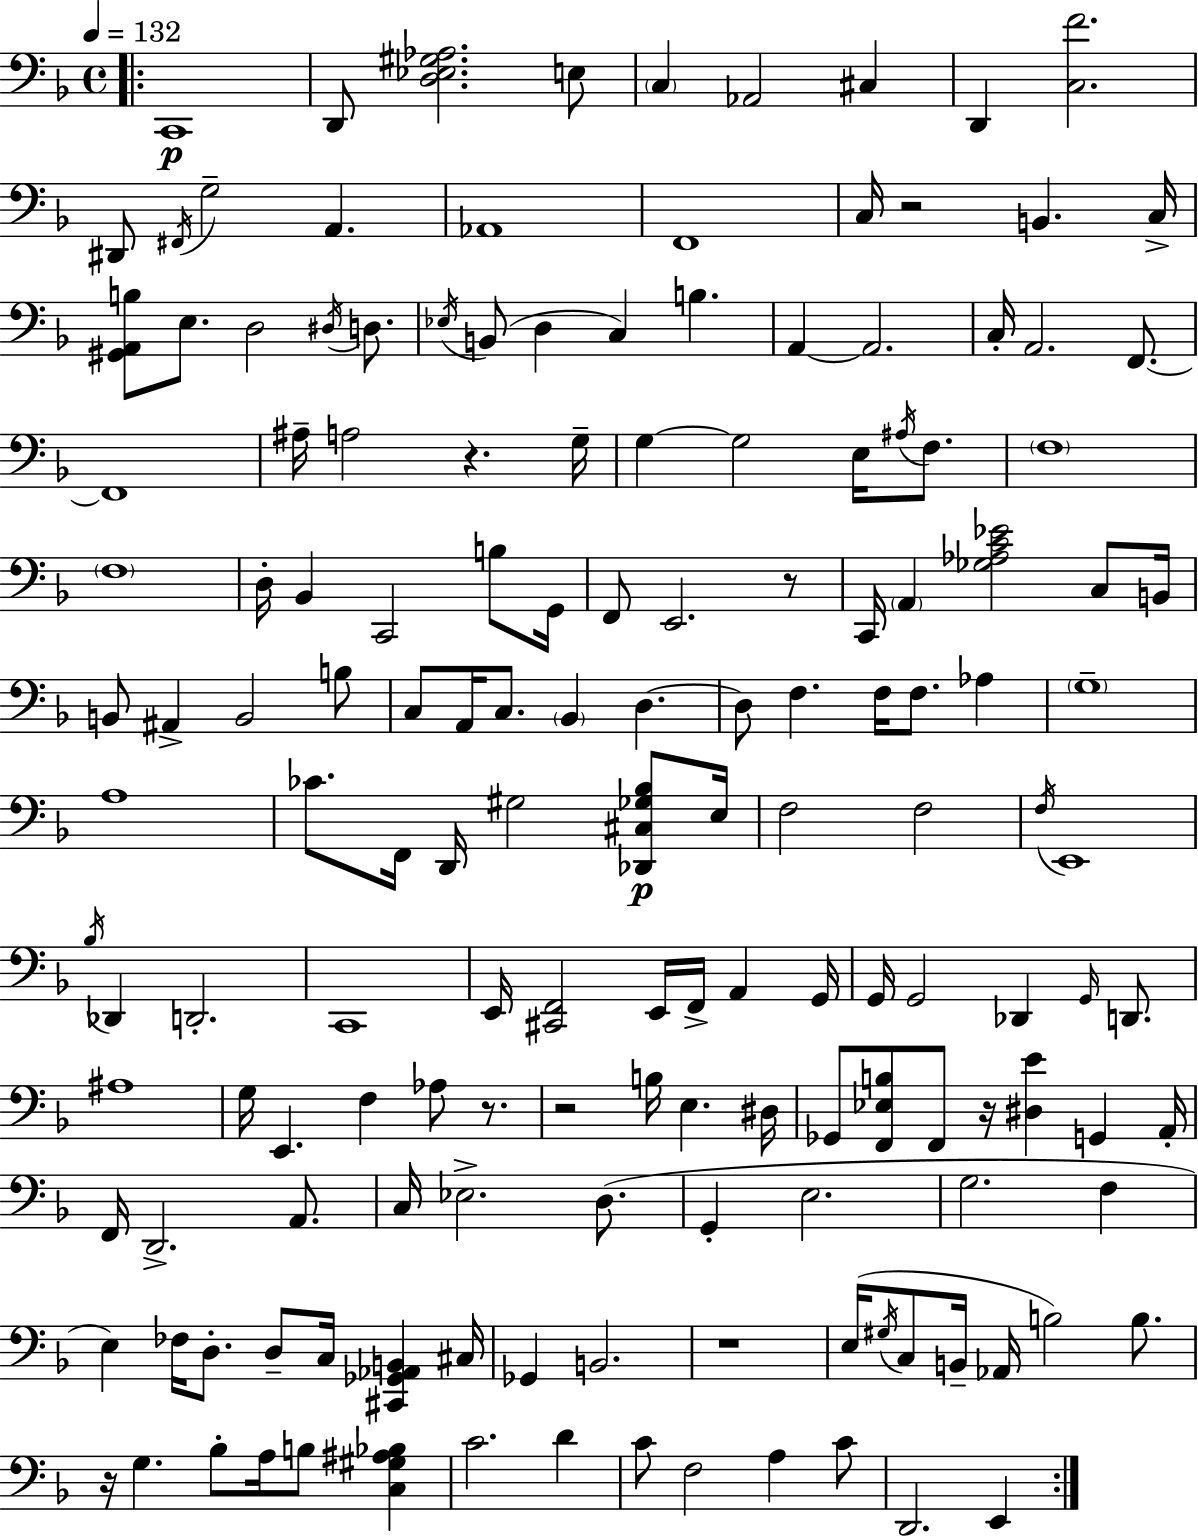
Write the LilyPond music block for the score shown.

{
  \clef bass
  \time 4/4
  \defaultTimeSignature
  \key f \major
  \tempo 4 = 132
  \repeat volta 2 { \bar ".|:" c,1\p | d,8 <d ees gis aes>2. e8 | \parenthesize c4 aes,2 cis4 | d,4 <c f'>2. | \break dis,8 \acciaccatura { fis,16 } g2-- a,4. | aes,1 | f,1 | c16 r2 b,4. c16-> | \break <gis, a, b>8 e8. d2 \acciaccatura { dis16 } d8. | \acciaccatura { ees16 } b,8( d4 c4) b4. | a,4~ a,2. | c16-. a,2. f,8.~ | \break f,1 | ais16-- a2 r4. g16-- | g4~ g2 e16 \acciaccatura { ais16 } f8. | \parenthesize f1 | \break \parenthesize f1 | d16-. bes,4 c,2 b8 g,16 | f,8 e,2. r8 | c,16 \parenthesize a,4 <ges aes c' ees'>2 c8 b,16 | \break b,8 ais,4-> b,2 b8 | c8 a,16 c8. \parenthesize bes,4 d4.~ | d8 f4. f16 f8. aes4 | \parenthesize g1-- | \break a1 | ces'8. f,16 d,16 gis2 <des, cis ges bes>8\p e16 | f2 f2 | \acciaccatura { f16 } e,1 | \break \acciaccatura { bes16 } des,4 d,2.-. | c,1 | e,16 <cis, f,>2 e,16 f,16-> a,4 g,16 | g,16 g,2 des,4 \grace { g,16 } d,8. | \break ais1 | g16 e,4. f4 aes8 r8. | r2 b16 e4. dis16 | ges,8 <f, ees b>8 f,8 r16 <dis e'>4 g,4 a,16-. | \break f,16 d,2.-> a,8. | c16 ees2.-> d8.( | g,4-. e2. | g2. f4 | \break e4) fes16 d8.-. d8-- c16 <cis, ges, aes, b,>4 cis16 | ges,4 b,2. | r1 | e16( \acciaccatura { gis16 } c8 b,16-- aes,16 b2) b8. | \break r16 g4. bes8-. a16 b8 <c gis ais bes>4 | c'2. d'4 | c'8 f2 a4 c'8 | d,2. e,4 | \break }
}